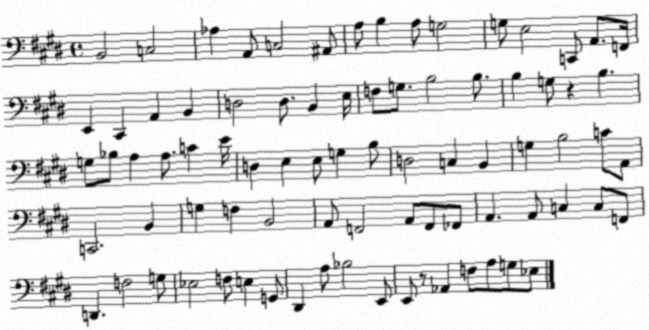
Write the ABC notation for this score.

X:1
T:
M:C
L:1/8
K:E clef=bass
B,,4 =C,4 | _A,2 =A,, =C,4 ^A,, | A, B,2 A, =G,4 | =G, E,4 =C,, A,,3/2 =F,,/2 |
E,,2 C,,2 A,,2 B,,2 | =D,4 =D,3/2 B,,2 E,/2 | =F, =G,3/2 B,4 B,3/2 | B,2 =G, z2 B,3 |
=G, _B, A,2 A,3/2 =C2 E/2 | =D,2 E,2 E, =G,2 B, | =D,4 =C,2 B,,2 | =G,2 B,4 =C A,, |
=C,,6 B,,2 | =G,2 =F,2 B,,4 | A,, =F,,4 A,, =F,, _F,, | A,,3 A,, =C,2 =C, =F,, |
=D,,3 =F,4 =G, | _E,4 =F, =E,2 =G,, | D,,2 A, _B,4 E,, | E,, z _A,,2 =F, =A, =G, _E, |]